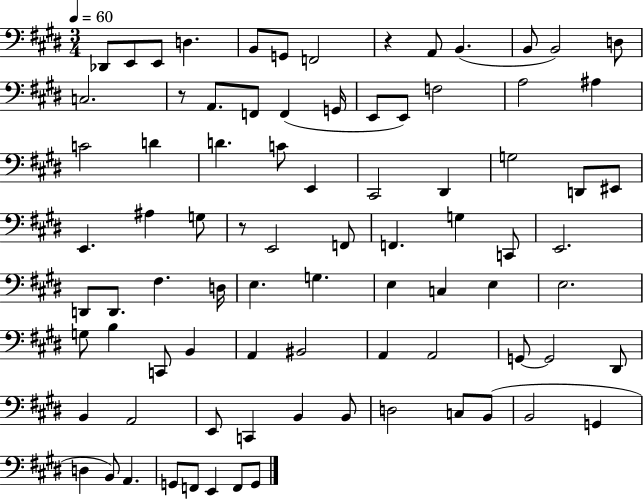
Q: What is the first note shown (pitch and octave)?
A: Db2